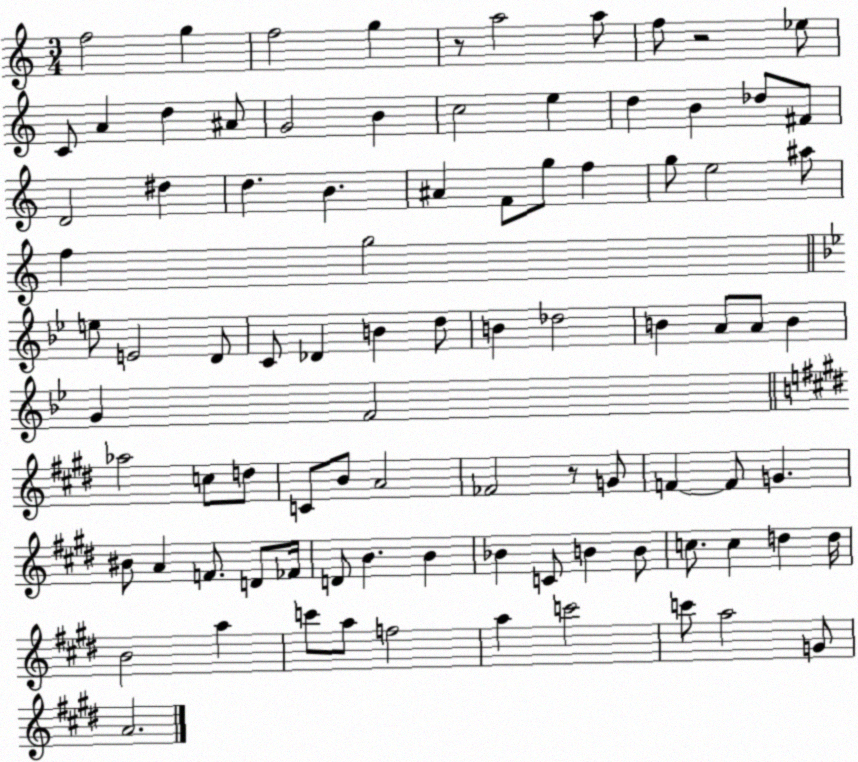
X:1
T:
M:3/4
L:1/8
K:C
f4 g2 | f4 g2 | z a4 a | f z4 _e |
C A2 d2 ^A | G4 B2 | c4 e2 | d2 B2 _d ^F |
D4 ^d2 | d3 B3 | ^A2 F g f2 | g e4 ^a |
f2 g4 ||
K:Bb
=e =E4 D | C _D2 =B2 =d | =B2 _d4 | =B2 A A =B2 |
G2 F4 ||
K:E
_a4 =c =d | =C B A4 | _F4 z =G | =F2- =F =G3 |
^B A2 =F3/2 =D _F/2 | =D B3 B2 | _B2 =C =B2 =B | =c3/2 =c2 =d2 =d/2 |
B4 a2 | =c' a =f4 | a2 =c'4 | =c' a4 =G |
A6 |]